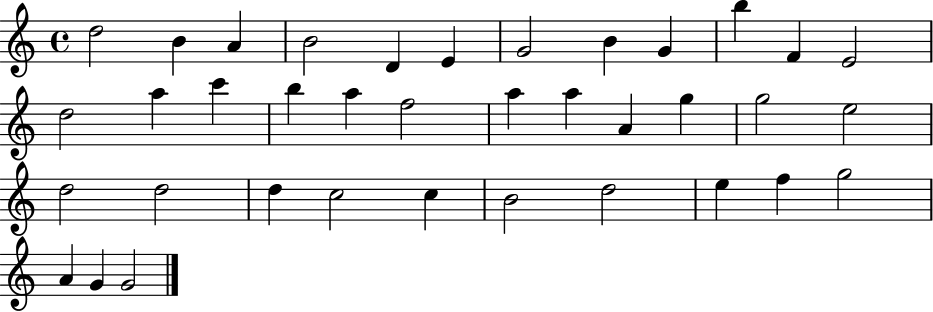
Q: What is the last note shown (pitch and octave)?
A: G4